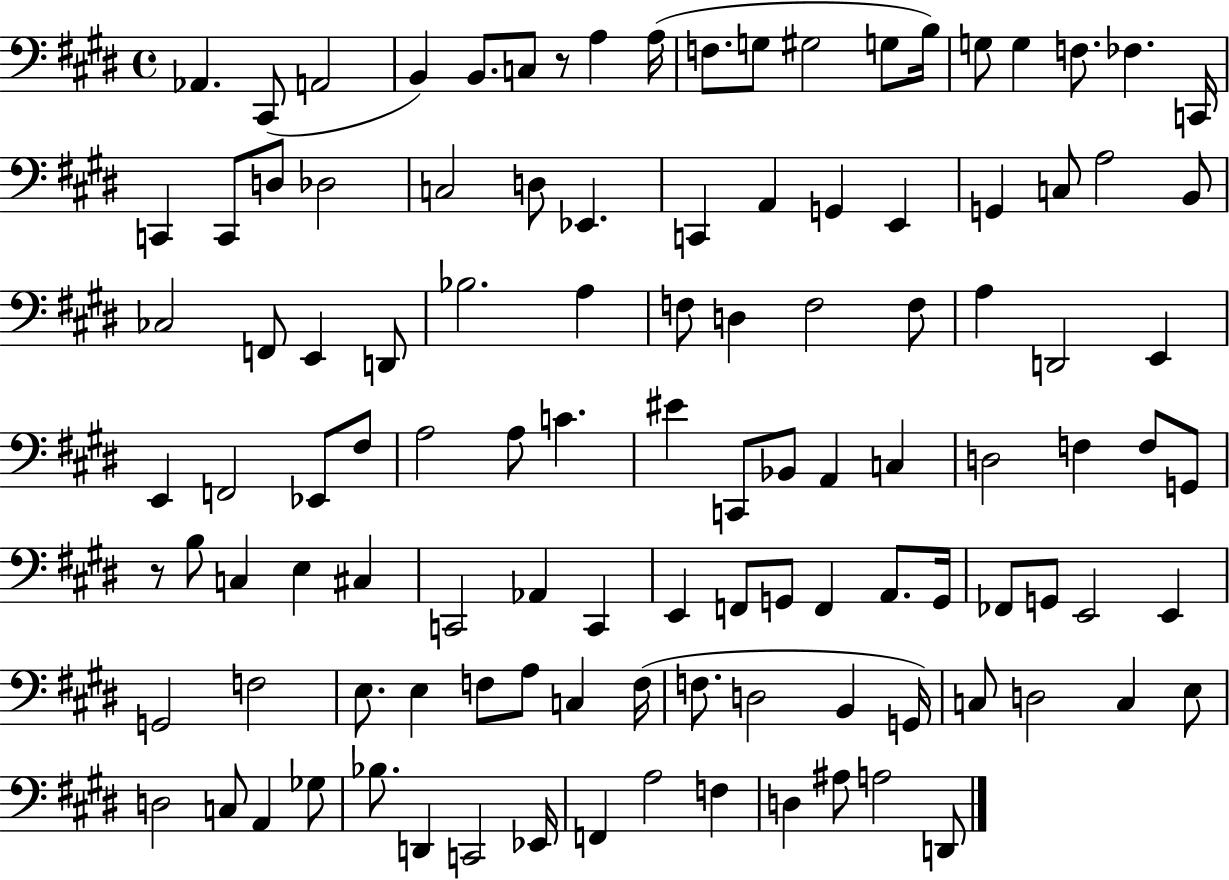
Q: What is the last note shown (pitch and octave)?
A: D2